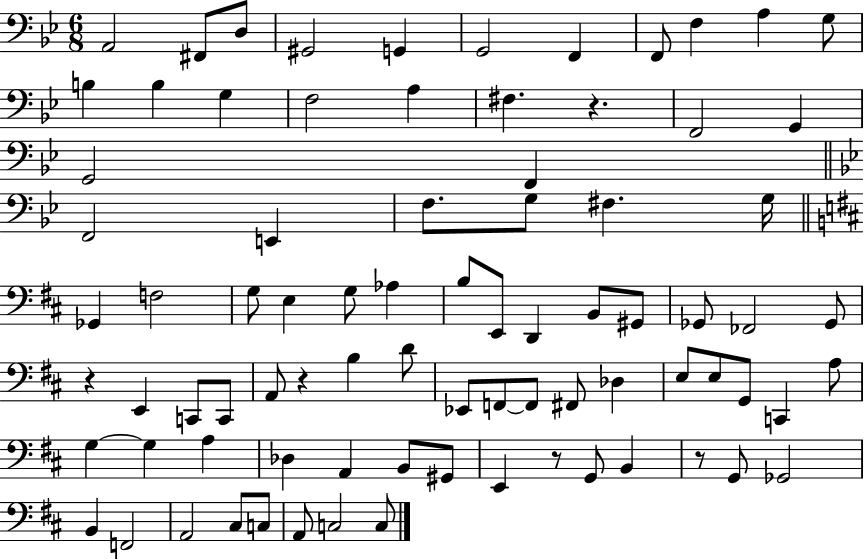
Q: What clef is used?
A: bass